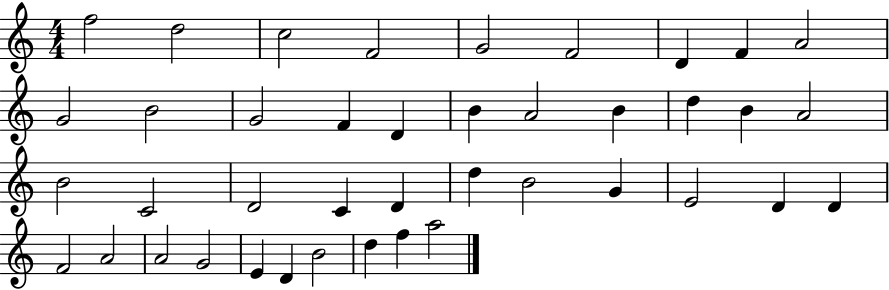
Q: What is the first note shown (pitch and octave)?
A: F5